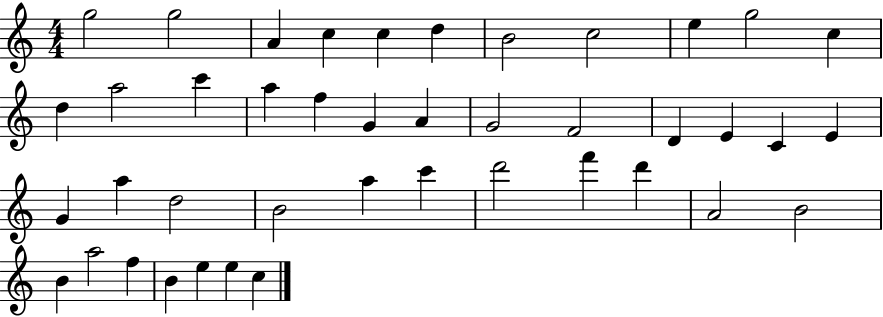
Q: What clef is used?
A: treble